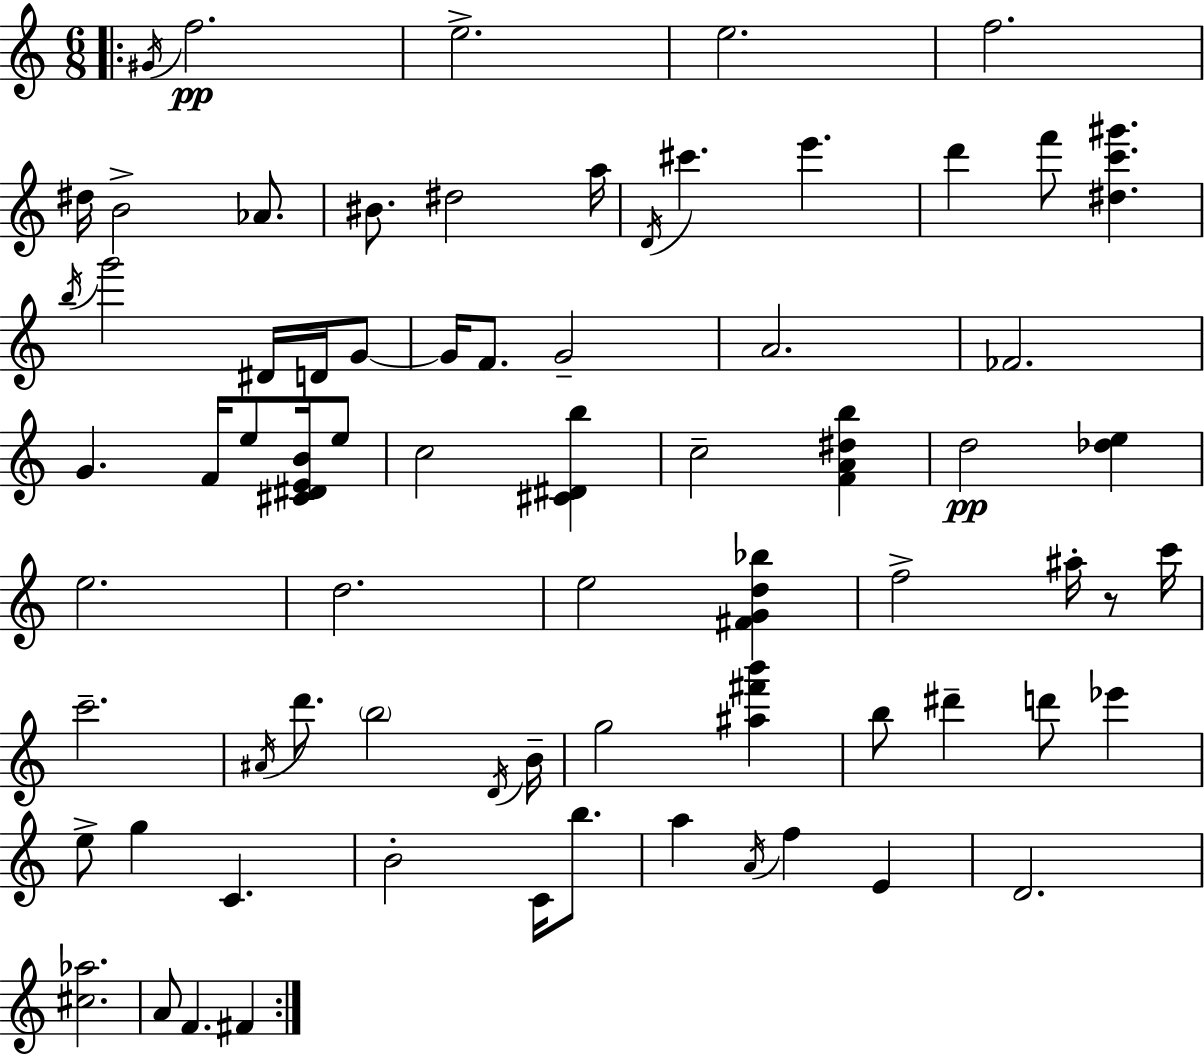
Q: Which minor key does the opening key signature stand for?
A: A minor